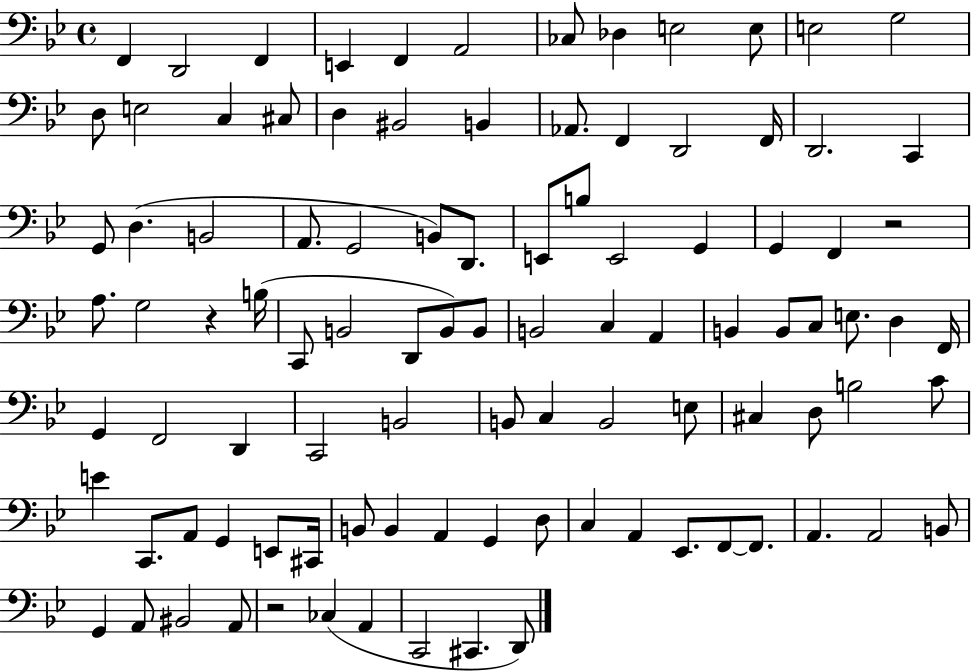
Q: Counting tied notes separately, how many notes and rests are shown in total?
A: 99